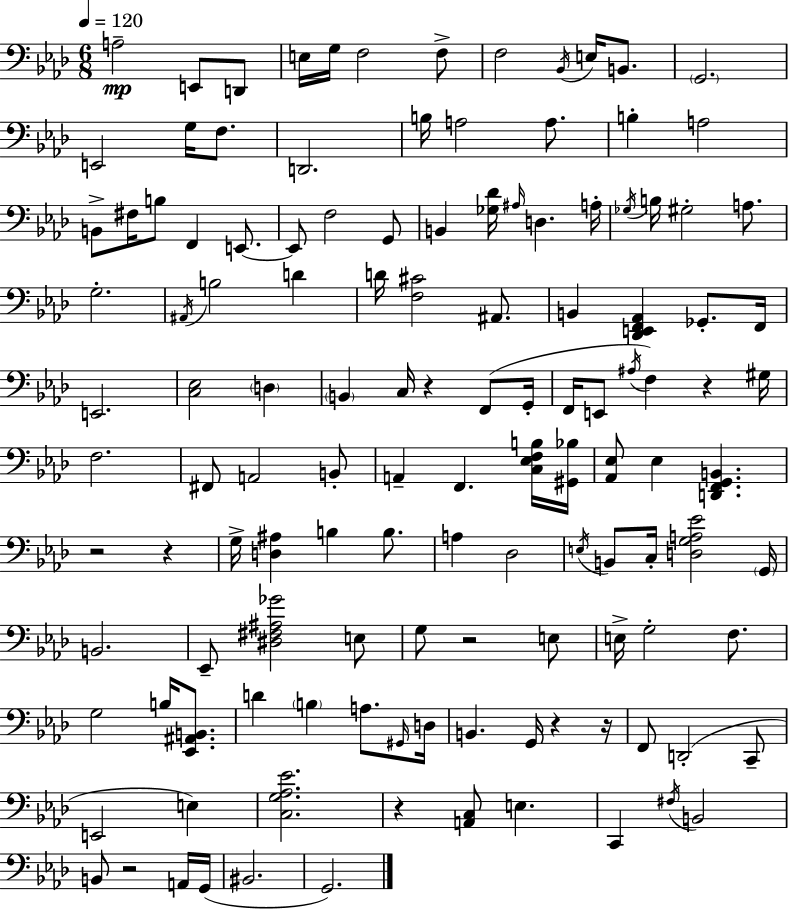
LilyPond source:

{
  \clef bass
  \numericTimeSignature
  \time 6/8
  \key f \minor
  \tempo 4 = 120
  a2--\mp e,8 d,8 | e16 g16 f2 f8-> | f2 \acciaccatura { bes,16 } e16 b,8. | \parenthesize g,2. | \break e,2 g16 f8. | d,2. | b16 a2 a8. | b4-. a2 | \break b,8-> fis16 b8 f,4 e,8.~ | e,8 f2 g,8 | b,4 <ges des'>16 \grace { ais16 } d4. a16-. | \acciaccatura { ges16 } b16 gis2-. a8. | \break g2.-. | \acciaccatura { ais,16 } b2 d'4 | d'16 <f cis'>2 ais,8. | b,4 <des, e, f, aes,>4 ges,8.-. f,16 | \break e,2. | <c ees>2 \parenthesize d4 | \parenthesize b,4 c16 r4 f,8( g,16-. | f,16 e,8 \acciaccatura { ais16 } f4) r4 gis16 | \break f2. | fis,8 a,2 b,8-. | a,4-- f,4. <c ees f b>16 <gis, bes>16 | <aes, ees>8 ees4 <d, f, g, b,>4. | \break r2 r4 | g16-> <d ais>4 b4 b8. | a4 des2 | \acciaccatura { e16 } b,8 c16-. <d g a ees'>2 \parenthesize g,16 | \break b,2. | ees,8-- <dis fis ais ges'>2 e8 | g8 r2 e8 | e16-> g2-. f8. | \break g2 b16 <ees, ais, b,>8. | d'4 \parenthesize b4 a8. \grace { gis,16 } d16 | b,4. g,16 r4 r16 | f,8 d,2-.( c,8-- | \break e,2 e4) | <c g aes ees'>2. | r4 <a, c>8 e4. | c,4 \acciaccatura { fis16 } b,2 | \break b,8 r2 a,16 g,16( | bis,2. | g,2.) | \bar "|."
}